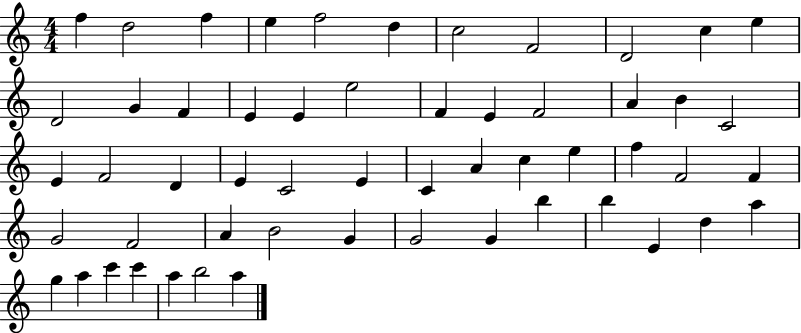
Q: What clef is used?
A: treble